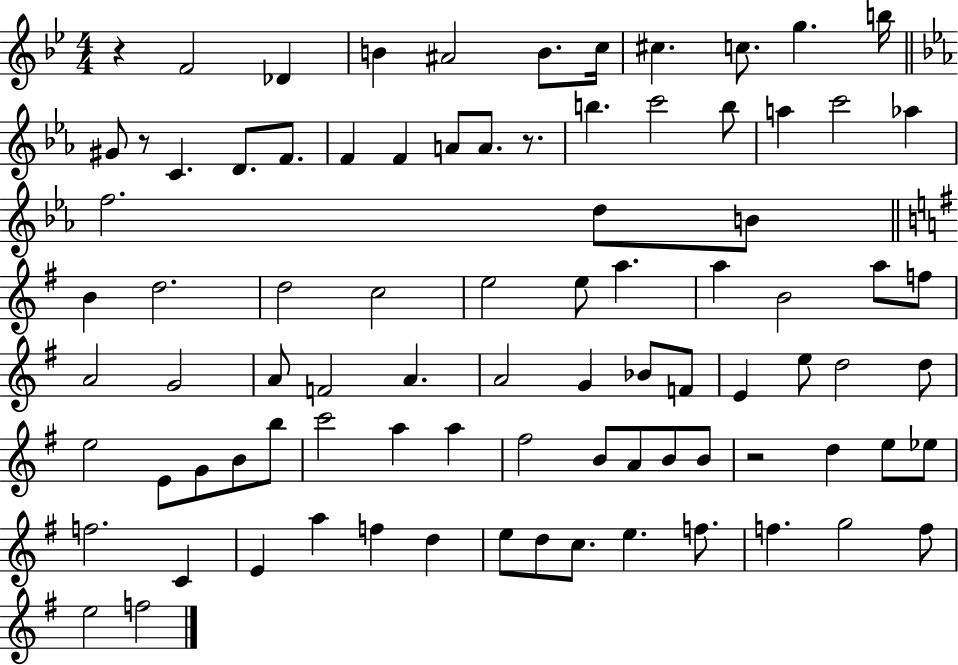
{
  \clef treble
  \numericTimeSignature
  \time 4/4
  \key bes \major
  r4 f'2 des'4 | b'4 ais'2 b'8. c''16 | cis''4. c''8. g''4. b''16 | \bar "||" \break \key ees \major gis'8 r8 c'4. d'8. f'8. | f'4 f'4 a'8 a'8. r8. | b''4. c'''2 b''8 | a''4 c'''2 aes''4 | \break f''2. d''8 b'8 | \bar "||" \break \key e \minor b'4 d''2. | d''2 c''2 | e''2 e''8 a''4. | a''4 b'2 a''8 f''8 | \break a'2 g'2 | a'8 f'2 a'4. | a'2 g'4 bes'8 f'8 | e'4 e''8 d''2 d''8 | \break e''2 e'8 g'8 b'8 b''8 | c'''2 a''4 a''4 | fis''2 b'8 a'8 b'8 b'8 | r2 d''4 e''8 ees''8 | \break f''2. c'4 | e'4 a''4 f''4 d''4 | e''8 d''8 c''8. e''4. f''8. | f''4. g''2 f''8 | \break e''2 f''2 | \bar "|."
}